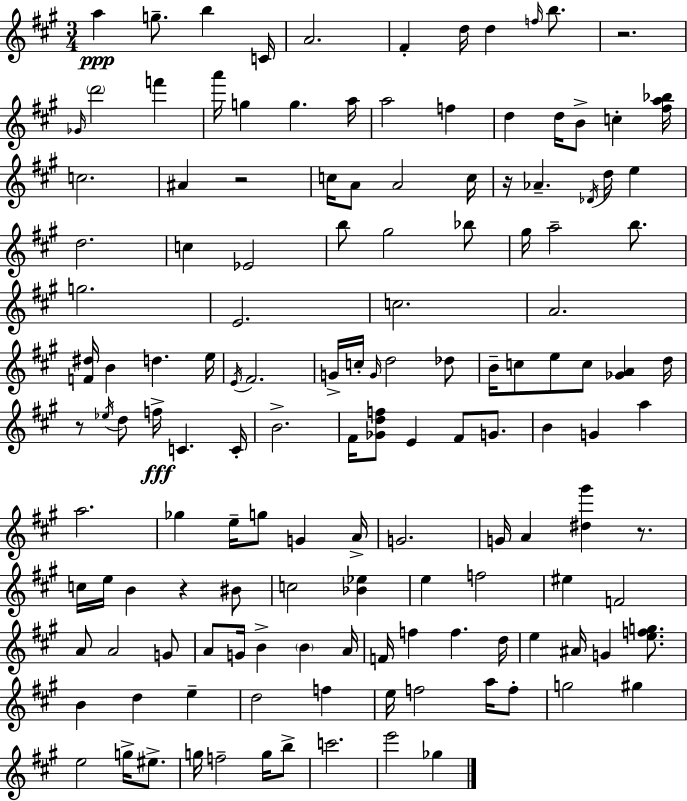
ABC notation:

X:1
T:
M:3/4
L:1/8
K:A
!ppp!a2 !tenuto!=g3/2 b2 =C/2 | A6 | .F2 d/2 d2 {=f/2} b3/2 | z6 |
{_G/2} d'4 =f'2 | a'/2 =g2 =g3 a/2 | a4 =f2 | d2 d/2 !accent!B .=c2 [fa_b]/2 |
=c6 | ^A2 z4 | =c/2 A A4 =c/2 | z/2 !tenuto!_A3 {/_D/2} =d/2 e2 |
d6 | =c2 _E4 | b g4 _b | g/2 !tenuto!a4 b3/2 |
=g6 | E6 | =c6 | A6 |
[=F^d]/2 B2 =d3 e/2 | {/E/2} F6 | !accent!=G/2 .=c/2 {=G/2} d4 _d | !tenuto!B/2 =c e =c [_GA]2 d/2 |
z {/_e/2} d !fff!!accent!=f/2 =C3 .=C/2 | !accent!B6 | F/2 [_Gd=f] E2 ^F =G3/2 | B2 =G2 a2 |
a6 | _g2 !tenuto!e/2 =g =G2 !accent!A/2 | =G6 | =G/2 A2 [^d^g']2 z3/2 |
=c/2 e/2 B2 z2 ^B | =c4 [_B_e]2 | e2 =f4 | ^e2 =F4 |
A A4 =G | A =G/2 !accent!B2 B2 A/2 | =F/2 =f2 =f3 d/2 | e2 ^A/2 =G2 [e=f=g]3/2 |
B2 d2 !tenuto!e2 | d4 =f2 | e/2 =f4 a/2 .=f | =g4 ^g2 |
e4 !accent!=g/2 !accent!^e3/2 | =g/2 !tenuto!=f4 =g/2 !accent!b | =c'6 | e'4 _g2 |]